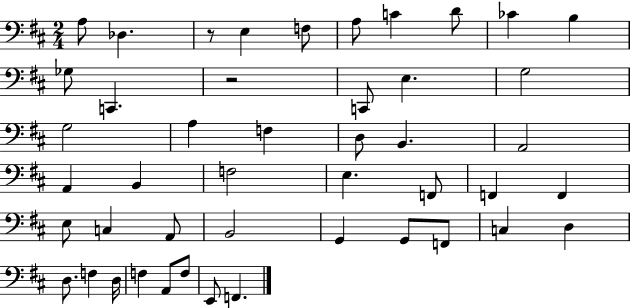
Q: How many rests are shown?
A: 2